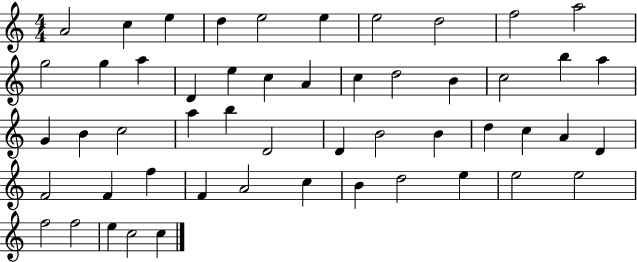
{
  \clef treble
  \numericTimeSignature
  \time 4/4
  \key c \major
  a'2 c''4 e''4 | d''4 e''2 e''4 | e''2 d''2 | f''2 a''2 | \break g''2 g''4 a''4 | d'4 e''4 c''4 a'4 | c''4 d''2 b'4 | c''2 b''4 a''4 | \break g'4 b'4 c''2 | a''4 b''4 d'2 | d'4 b'2 b'4 | d''4 c''4 a'4 d'4 | \break f'2 f'4 f''4 | f'4 a'2 c''4 | b'4 d''2 e''4 | e''2 e''2 | \break f''2 f''2 | e''4 c''2 c''4 | \bar "|."
}